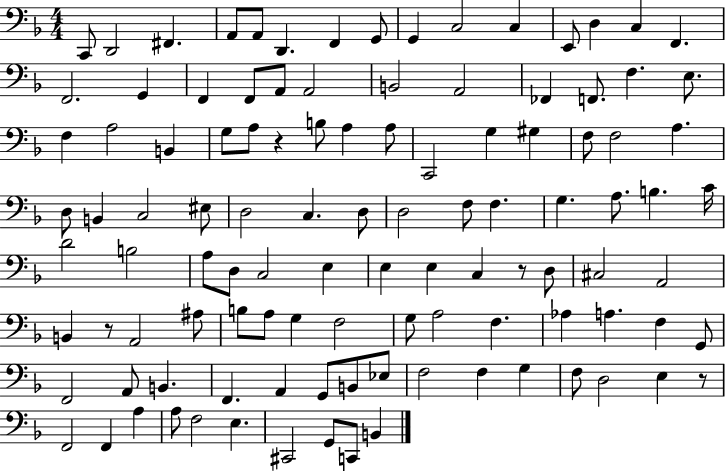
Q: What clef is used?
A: bass